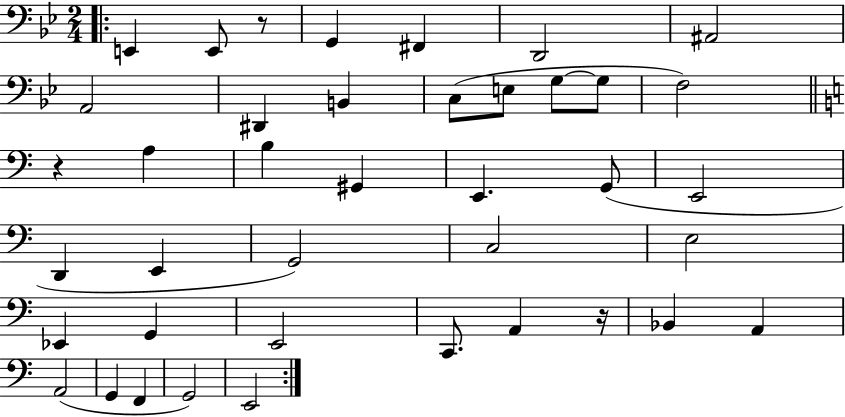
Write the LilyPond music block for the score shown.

{
  \clef bass
  \numericTimeSignature
  \time 2/4
  \key bes \major
  \repeat volta 2 { \bar ".|:" e,4 e,8 r8 | g,4 fis,4 | d,2 | ais,2 | \break a,2 | dis,4 b,4 | c8( e8 g8~ g8 | f2) | \break \bar "||" \break \key c \major r4 a4 | b4 gis,4 | e,4. g,8( | e,2 | \break d,4 e,4 | g,2) | c2 | e2 | \break ees,4 g,4 | e,2 | c,8. a,4 r16 | bes,4 a,4 | \break a,2( | g,4 f,4 | g,2) | e,2 | \break }
}